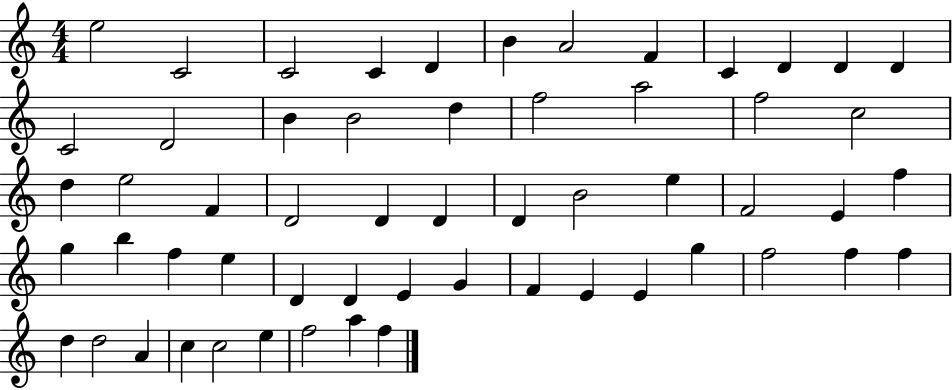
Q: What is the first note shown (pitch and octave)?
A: E5